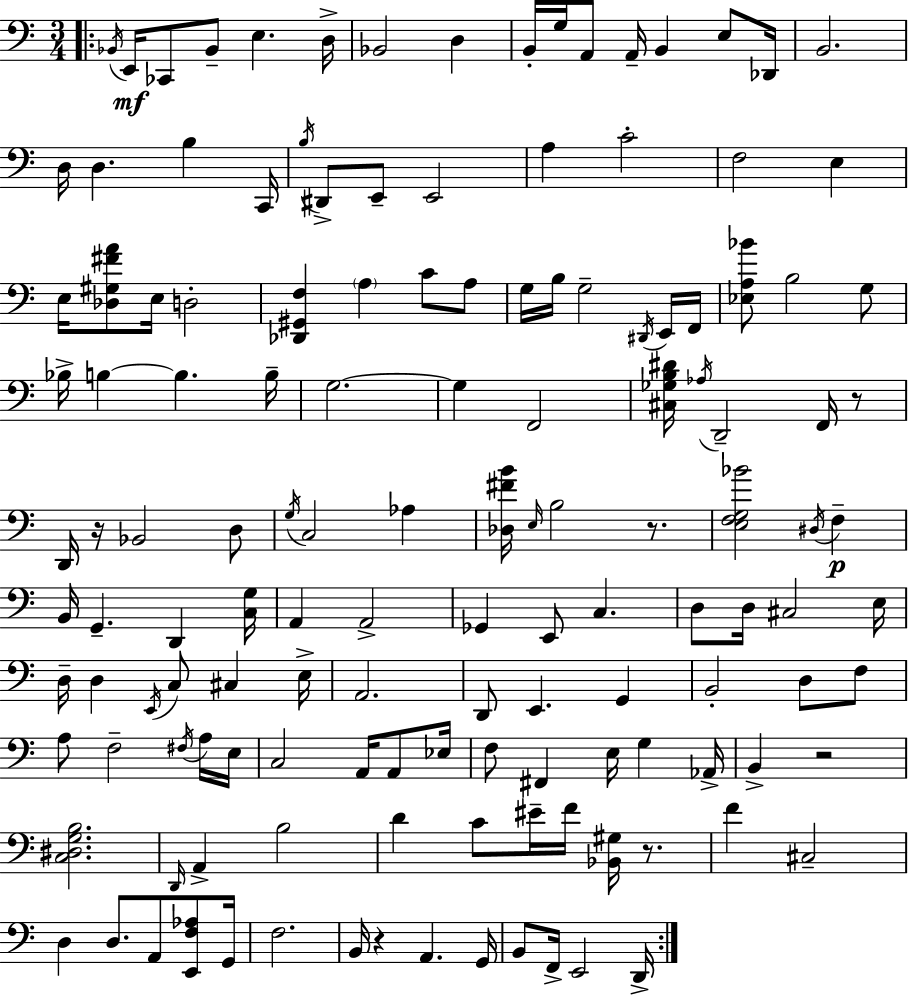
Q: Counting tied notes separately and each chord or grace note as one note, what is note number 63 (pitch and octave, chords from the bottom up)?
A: [Db3,F#4,B4]